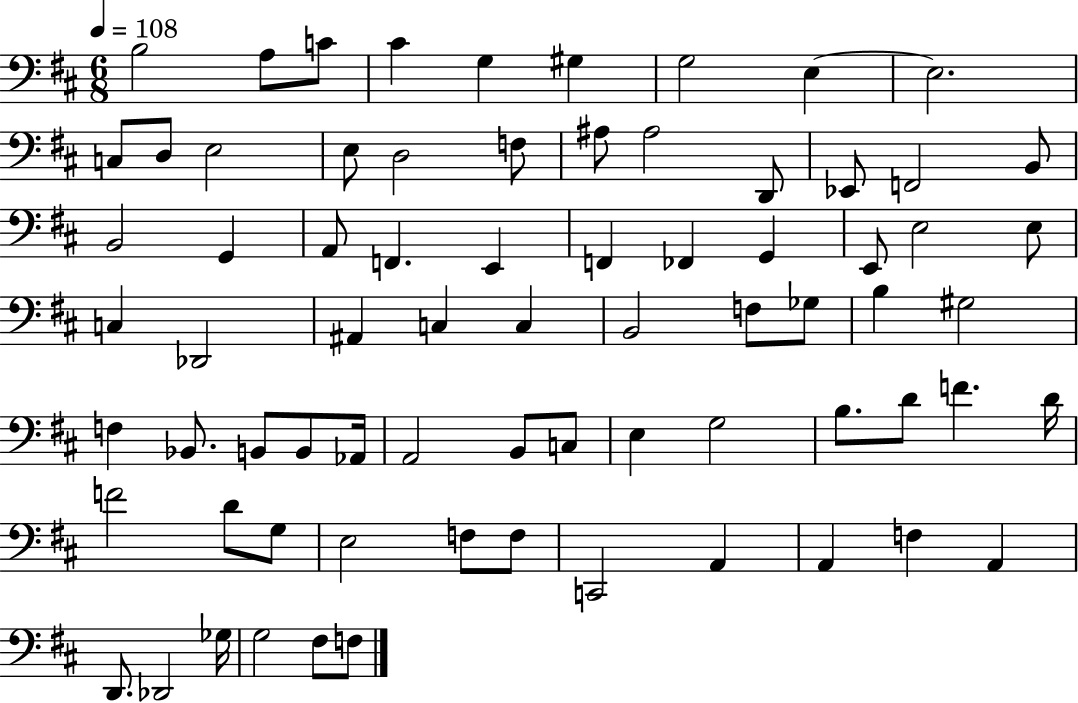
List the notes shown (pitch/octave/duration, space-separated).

B3/h A3/e C4/e C#4/q G3/q G#3/q G3/h E3/q E3/h. C3/e D3/e E3/h E3/e D3/h F3/e A#3/e A#3/h D2/e Eb2/e F2/h B2/e B2/h G2/q A2/e F2/q. E2/q F2/q Fb2/q G2/q E2/e E3/h E3/e C3/q Db2/h A#2/q C3/q C3/q B2/h F3/e Gb3/e B3/q G#3/h F3/q Bb2/e. B2/e B2/e Ab2/s A2/h B2/e C3/e E3/q G3/h B3/e. D4/e F4/q. D4/s F4/h D4/e G3/e E3/h F3/e F3/e C2/h A2/q A2/q F3/q A2/q D2/e. Db2/h Gb3/s G3/h F#3/e F3/e